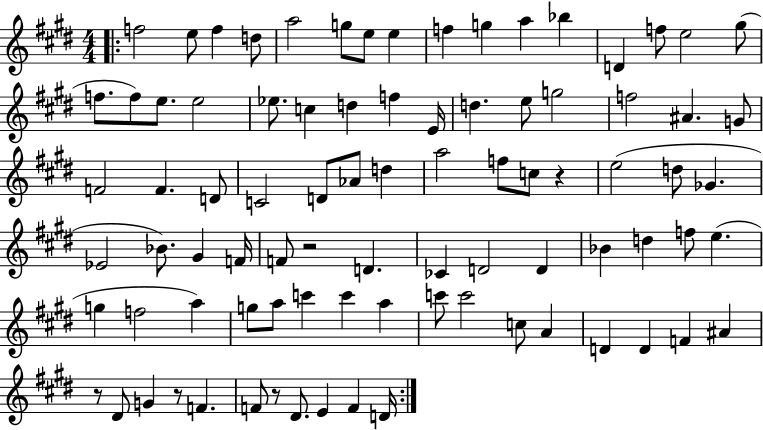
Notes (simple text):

F5/h E5/e F5/q D5/e A5/h G5/e E5/e E5/q F5/q G5/q A5/q Bb5/q D4/q F5/e E5/h G#5/e F5/e. F5/e E5/e. E5/h Eb5/e. C5/q D5/q F5/q E4/s D5/q. E5/e G5/h F5/h A#4/q. G4/e F4/h F4/q. D4/e C4/h D4/e Ab4/e D5/q A5/h F5/e C5/e R/q E5/h D5/e Gb4/q. Eb4/h Bb4/e. G#4/q F4/s F4/e R/h D4/q. Cb4/q D4/h D4/q Bb4/q D5/q F5/e E5/q. G5/q F5/h A5/q G5/e A5/e C6/q C6/q A5/q C6/e C6/h C5/e A4/q D4/q D4/q F4/q A#4/q R/e D#4/e G4/q R/e F4/q. F4/e R/e D#4/e. E4/q F4/q D4/s